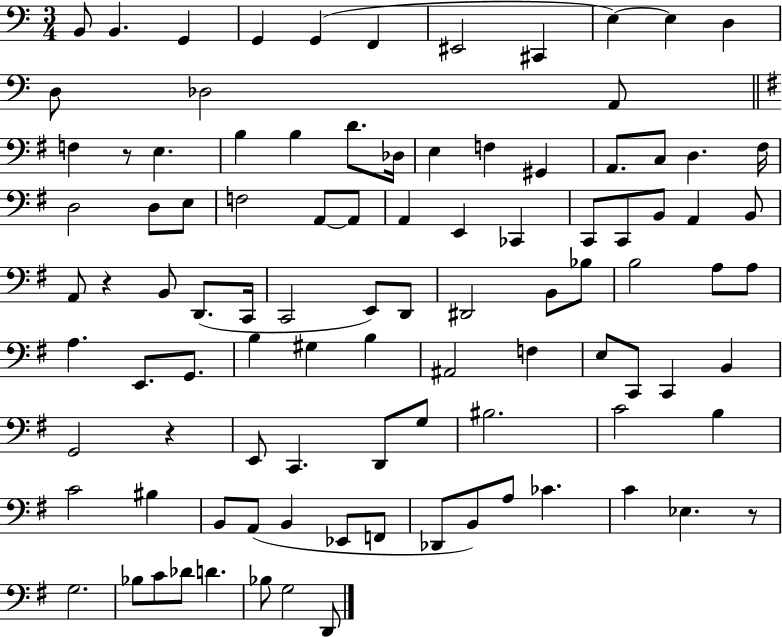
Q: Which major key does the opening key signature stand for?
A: C major